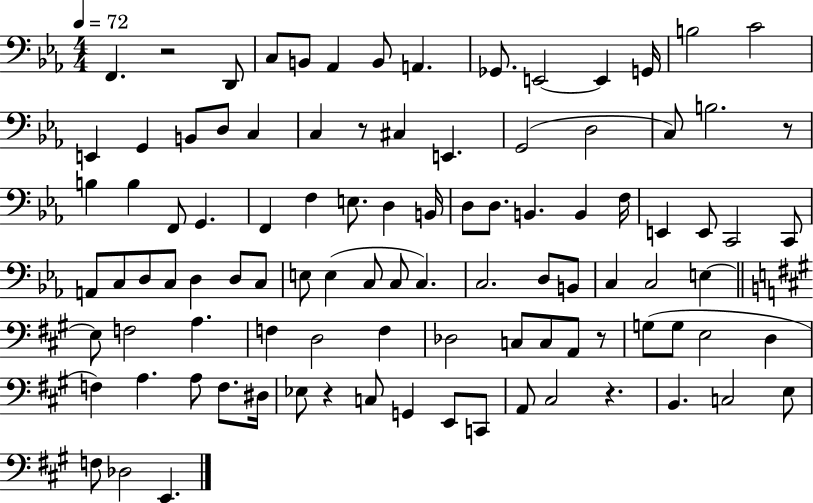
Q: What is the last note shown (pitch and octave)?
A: E2